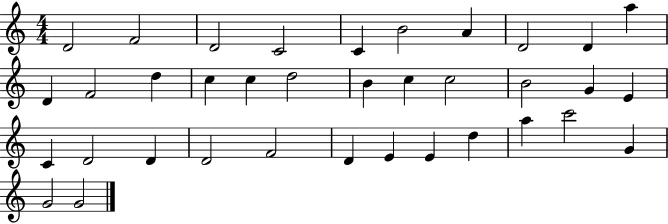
D4/h F4/h D4/h C4/h C4/q B4/h A4/q D4/h D4/q A5/q D4/q F4/h D5/q C5/q C5/q D5/h B4/q C5/q C5/h B4/h G4/q E4/q C4/q D4/h D4/q D4/h F4/h D4/q E4/q E4/q D5/q A5/q C6/h G4/q G4/h G4/h